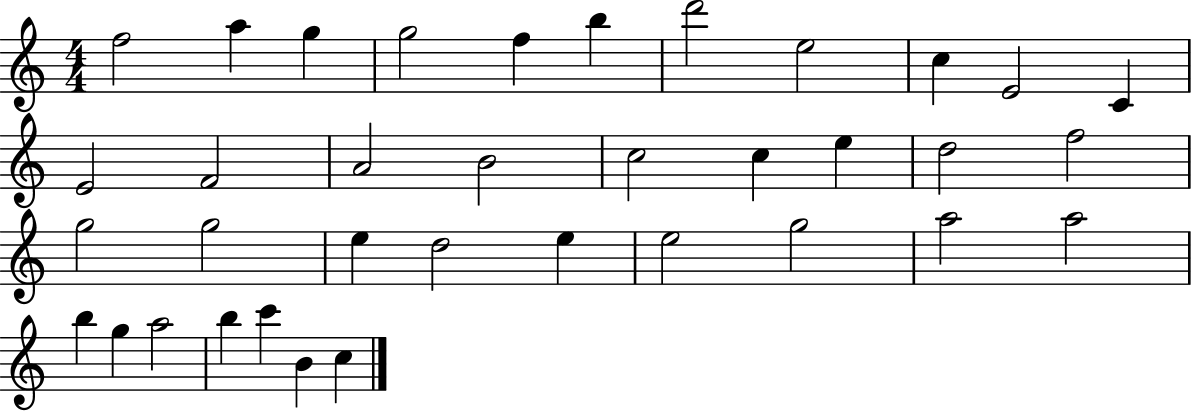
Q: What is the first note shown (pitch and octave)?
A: F5